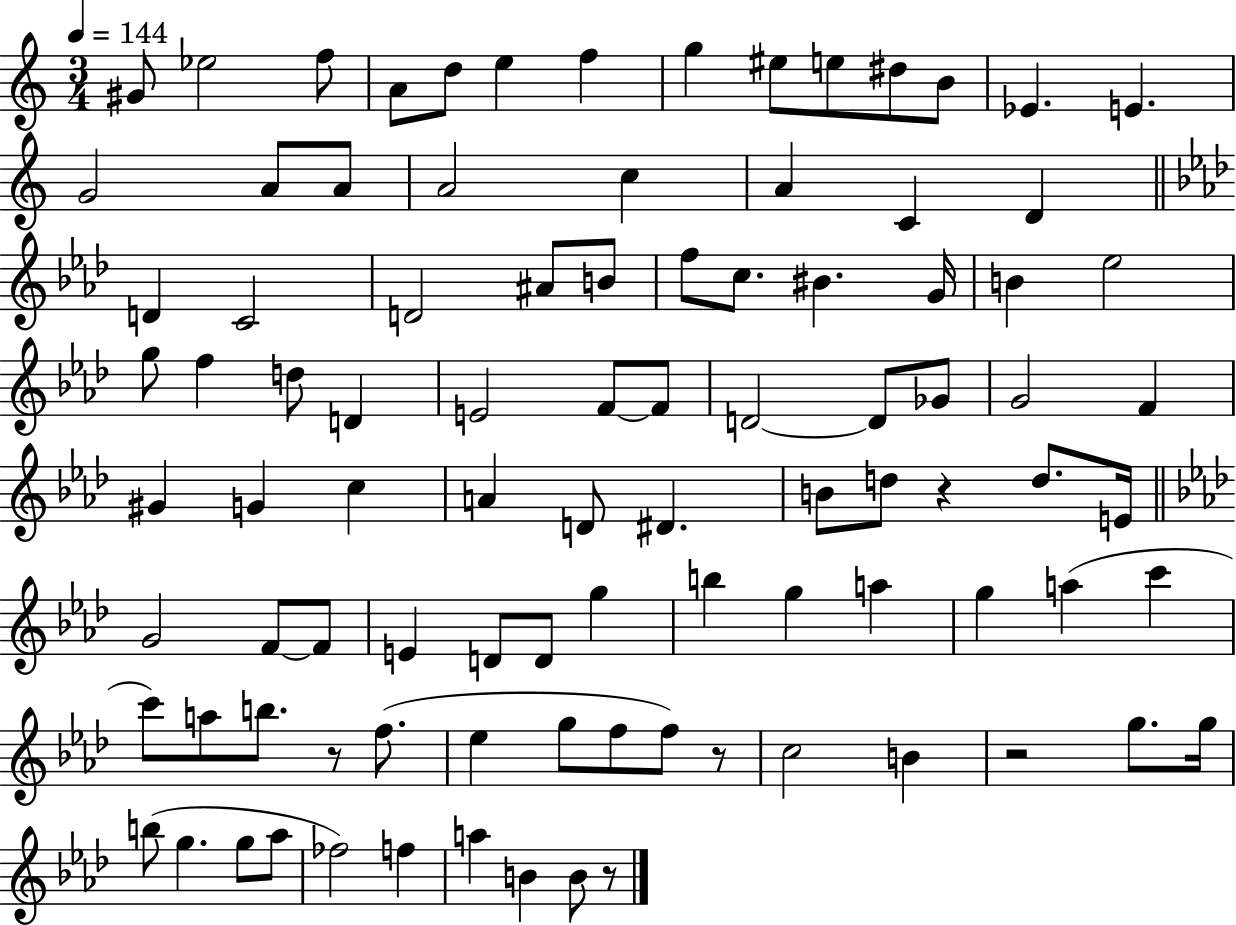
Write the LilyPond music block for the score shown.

{
  \clef treble
  \numericTimeSignature
  \time 3/4
  \key c \major
  \tempo 4 = 144
  gis'8 ees''2 f''8 | a'8 d''8 e''4 f''4 | g''4 eis''8 e''8 dis''8 b'8 | ees'4. e'4. | \break g'2 a'8 a'8 | a'2 c''4 | a'4 c'4 d'4 | \bar "||" \break \key aes \major d'4 c'2 | d'2 ais'8 b'8 | f''8 c''8. bis'4. g'16 | b'4 ees''2 | \break g''8 f''4 d''8 d'4 | e'2 f'8~ f'8 | d'2~ d'8 ges'8 | g'2 f'4 | \break gis'4 g'4 c''4 | a'4 d'8 dis'4. | b'8 d''8 r4 d''8. e'16 | \bar "||" \break \key aes \major g'2 f'8~ f'8 | e'4 d'8 d'8 g''4 | b''4 g''4 a''4 | g''4 a''4( c'''4 | \break c'''8) a''8 b''8. r8 f''8.( | ees''4 g''8 f''8 f''8) r8 | c''2 b'4 | r2 g''8. g''16 | \break b''8( g''4. g''8 aes''8 | fes''2) f''4 | a''4 b'4 b'8 r8 | \bar "|."
}